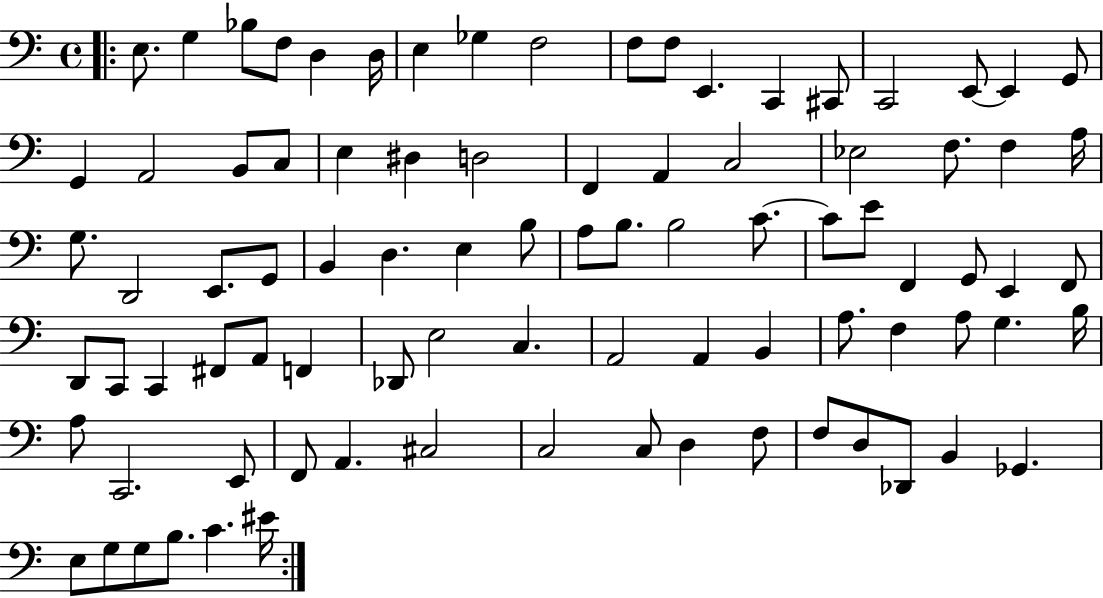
{
  \clef bass
  \time 4/4
  \defaultTimeSignature
  \key c \major
  \repeat volta 2 { \bar ".|:" e8. g4 bes8 f8 d4 d16 | e4 ges4 f2 | f8 f8 e,4. c,4 cis,8 | c,2 e,8~ e,4 g,8 | \break g,4 a,2 b,8 c8 | e4 dis4 d2 | f,4 a,4 c2 | ees2 f8. f4 a16 | \break g8. d,2 e,8. g,8 | b,4 d4. e4 b8 | a8 b8. b2 c'8.~ | c'8 e'8 f,4 g,8 e,4 f,8 | \break d,8 c,8 c,4 fis,8 a,8 f,4 | des,8 e2 c4. | a,2 a,4 b,4 | a8. f4 a8 g4. b16 | \break a8 c,2. e,8 | f,8 a,4. cis2 | c2 c8 d4 f8 | f8 d8 des,8 b,4 ges,4. | \break e8 g8 g8 b8. c'4. eis'16 | }
}